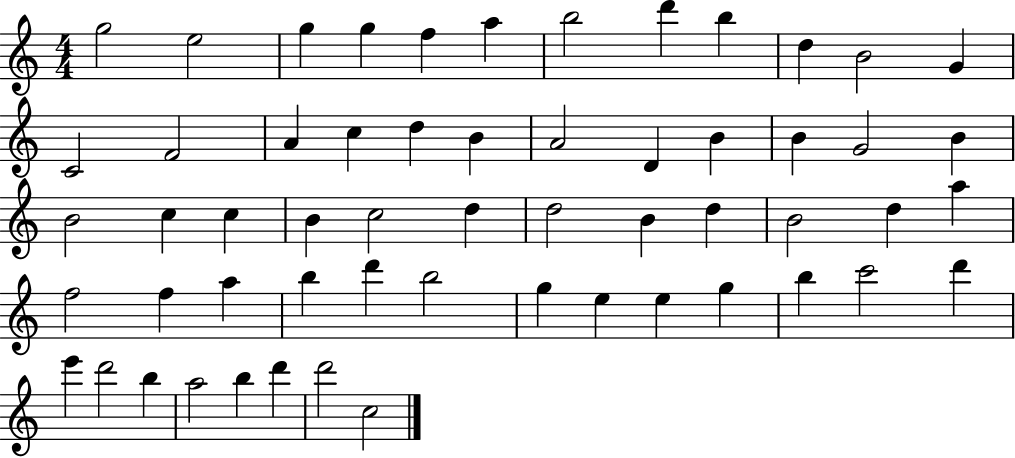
X:1
T:
M:4/4
L:1/8
K:C
g4 e4 | g2 g2 f2 a2 | b4 d'2 b2 | d2 B4 G2 |
C4 F4 | A2 c2 d2 B2 | A4 D2 B2 | B2 G4 B2 |
B4 c2 c2 | B2 c4 d2 | d4 B2 d2 | B4 d2 a2 |
f4 f2 a2 | b2 d'2 b4 | g2 e2 e2 g2 | b2 c'4 d'2 |
e'2 d'4 b2 | a4 b2 d'2 | d'4 c4 |]